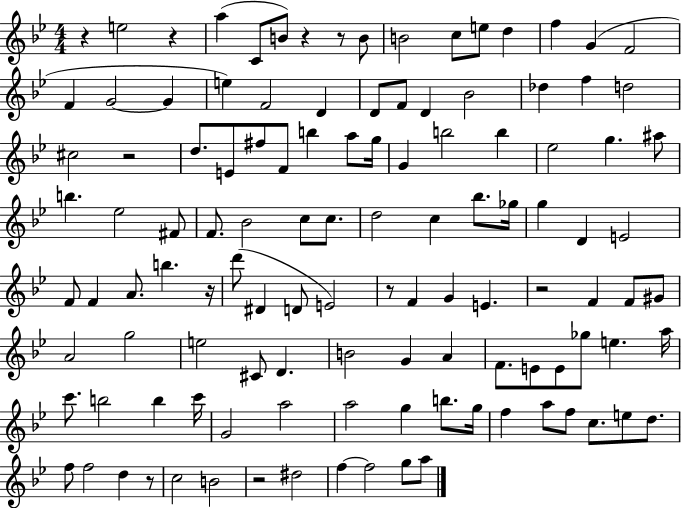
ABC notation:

X:1
T:
M:4/4
L:1/8
K:Bb
z2 =e4 z2 | (a2 C =B) z2 z =B | =B4 c =e d2 | f2 (G2 F4 |
F2 G4- G2 | =e2) F4 D2 | D F D2 B4 | _d2 f2 =d4 |
^c4 z4 | d3/2 =E ^f =F =b2 a g/2 | G2 =b4 =b2 | e4 g3 ^a |
=b3 e4 ^F | F3/2 B4 c c3/2 | d4 c2 b3/2 _g/2 | g2 D2 =E4 |
F F2 A3/2 =b3 z/2 | (d' ^D2 =D =E4) | z F2 G2 =E3 | z4 F2 F ^G |
A4 g4 | =e4 ^C D3 | =B4 G2 A2 | F3/2 =E =E _g =e3 a/2 |
c'3/2 =b4 =b2 c'/2 | G4 a4 | a4 g2 =b3/2 g/2 | f2 a f c3/2 =e d3/2 |
f f4 d2 z | c4 =B4 | z4 ^d4 | f2- f4 g a |]